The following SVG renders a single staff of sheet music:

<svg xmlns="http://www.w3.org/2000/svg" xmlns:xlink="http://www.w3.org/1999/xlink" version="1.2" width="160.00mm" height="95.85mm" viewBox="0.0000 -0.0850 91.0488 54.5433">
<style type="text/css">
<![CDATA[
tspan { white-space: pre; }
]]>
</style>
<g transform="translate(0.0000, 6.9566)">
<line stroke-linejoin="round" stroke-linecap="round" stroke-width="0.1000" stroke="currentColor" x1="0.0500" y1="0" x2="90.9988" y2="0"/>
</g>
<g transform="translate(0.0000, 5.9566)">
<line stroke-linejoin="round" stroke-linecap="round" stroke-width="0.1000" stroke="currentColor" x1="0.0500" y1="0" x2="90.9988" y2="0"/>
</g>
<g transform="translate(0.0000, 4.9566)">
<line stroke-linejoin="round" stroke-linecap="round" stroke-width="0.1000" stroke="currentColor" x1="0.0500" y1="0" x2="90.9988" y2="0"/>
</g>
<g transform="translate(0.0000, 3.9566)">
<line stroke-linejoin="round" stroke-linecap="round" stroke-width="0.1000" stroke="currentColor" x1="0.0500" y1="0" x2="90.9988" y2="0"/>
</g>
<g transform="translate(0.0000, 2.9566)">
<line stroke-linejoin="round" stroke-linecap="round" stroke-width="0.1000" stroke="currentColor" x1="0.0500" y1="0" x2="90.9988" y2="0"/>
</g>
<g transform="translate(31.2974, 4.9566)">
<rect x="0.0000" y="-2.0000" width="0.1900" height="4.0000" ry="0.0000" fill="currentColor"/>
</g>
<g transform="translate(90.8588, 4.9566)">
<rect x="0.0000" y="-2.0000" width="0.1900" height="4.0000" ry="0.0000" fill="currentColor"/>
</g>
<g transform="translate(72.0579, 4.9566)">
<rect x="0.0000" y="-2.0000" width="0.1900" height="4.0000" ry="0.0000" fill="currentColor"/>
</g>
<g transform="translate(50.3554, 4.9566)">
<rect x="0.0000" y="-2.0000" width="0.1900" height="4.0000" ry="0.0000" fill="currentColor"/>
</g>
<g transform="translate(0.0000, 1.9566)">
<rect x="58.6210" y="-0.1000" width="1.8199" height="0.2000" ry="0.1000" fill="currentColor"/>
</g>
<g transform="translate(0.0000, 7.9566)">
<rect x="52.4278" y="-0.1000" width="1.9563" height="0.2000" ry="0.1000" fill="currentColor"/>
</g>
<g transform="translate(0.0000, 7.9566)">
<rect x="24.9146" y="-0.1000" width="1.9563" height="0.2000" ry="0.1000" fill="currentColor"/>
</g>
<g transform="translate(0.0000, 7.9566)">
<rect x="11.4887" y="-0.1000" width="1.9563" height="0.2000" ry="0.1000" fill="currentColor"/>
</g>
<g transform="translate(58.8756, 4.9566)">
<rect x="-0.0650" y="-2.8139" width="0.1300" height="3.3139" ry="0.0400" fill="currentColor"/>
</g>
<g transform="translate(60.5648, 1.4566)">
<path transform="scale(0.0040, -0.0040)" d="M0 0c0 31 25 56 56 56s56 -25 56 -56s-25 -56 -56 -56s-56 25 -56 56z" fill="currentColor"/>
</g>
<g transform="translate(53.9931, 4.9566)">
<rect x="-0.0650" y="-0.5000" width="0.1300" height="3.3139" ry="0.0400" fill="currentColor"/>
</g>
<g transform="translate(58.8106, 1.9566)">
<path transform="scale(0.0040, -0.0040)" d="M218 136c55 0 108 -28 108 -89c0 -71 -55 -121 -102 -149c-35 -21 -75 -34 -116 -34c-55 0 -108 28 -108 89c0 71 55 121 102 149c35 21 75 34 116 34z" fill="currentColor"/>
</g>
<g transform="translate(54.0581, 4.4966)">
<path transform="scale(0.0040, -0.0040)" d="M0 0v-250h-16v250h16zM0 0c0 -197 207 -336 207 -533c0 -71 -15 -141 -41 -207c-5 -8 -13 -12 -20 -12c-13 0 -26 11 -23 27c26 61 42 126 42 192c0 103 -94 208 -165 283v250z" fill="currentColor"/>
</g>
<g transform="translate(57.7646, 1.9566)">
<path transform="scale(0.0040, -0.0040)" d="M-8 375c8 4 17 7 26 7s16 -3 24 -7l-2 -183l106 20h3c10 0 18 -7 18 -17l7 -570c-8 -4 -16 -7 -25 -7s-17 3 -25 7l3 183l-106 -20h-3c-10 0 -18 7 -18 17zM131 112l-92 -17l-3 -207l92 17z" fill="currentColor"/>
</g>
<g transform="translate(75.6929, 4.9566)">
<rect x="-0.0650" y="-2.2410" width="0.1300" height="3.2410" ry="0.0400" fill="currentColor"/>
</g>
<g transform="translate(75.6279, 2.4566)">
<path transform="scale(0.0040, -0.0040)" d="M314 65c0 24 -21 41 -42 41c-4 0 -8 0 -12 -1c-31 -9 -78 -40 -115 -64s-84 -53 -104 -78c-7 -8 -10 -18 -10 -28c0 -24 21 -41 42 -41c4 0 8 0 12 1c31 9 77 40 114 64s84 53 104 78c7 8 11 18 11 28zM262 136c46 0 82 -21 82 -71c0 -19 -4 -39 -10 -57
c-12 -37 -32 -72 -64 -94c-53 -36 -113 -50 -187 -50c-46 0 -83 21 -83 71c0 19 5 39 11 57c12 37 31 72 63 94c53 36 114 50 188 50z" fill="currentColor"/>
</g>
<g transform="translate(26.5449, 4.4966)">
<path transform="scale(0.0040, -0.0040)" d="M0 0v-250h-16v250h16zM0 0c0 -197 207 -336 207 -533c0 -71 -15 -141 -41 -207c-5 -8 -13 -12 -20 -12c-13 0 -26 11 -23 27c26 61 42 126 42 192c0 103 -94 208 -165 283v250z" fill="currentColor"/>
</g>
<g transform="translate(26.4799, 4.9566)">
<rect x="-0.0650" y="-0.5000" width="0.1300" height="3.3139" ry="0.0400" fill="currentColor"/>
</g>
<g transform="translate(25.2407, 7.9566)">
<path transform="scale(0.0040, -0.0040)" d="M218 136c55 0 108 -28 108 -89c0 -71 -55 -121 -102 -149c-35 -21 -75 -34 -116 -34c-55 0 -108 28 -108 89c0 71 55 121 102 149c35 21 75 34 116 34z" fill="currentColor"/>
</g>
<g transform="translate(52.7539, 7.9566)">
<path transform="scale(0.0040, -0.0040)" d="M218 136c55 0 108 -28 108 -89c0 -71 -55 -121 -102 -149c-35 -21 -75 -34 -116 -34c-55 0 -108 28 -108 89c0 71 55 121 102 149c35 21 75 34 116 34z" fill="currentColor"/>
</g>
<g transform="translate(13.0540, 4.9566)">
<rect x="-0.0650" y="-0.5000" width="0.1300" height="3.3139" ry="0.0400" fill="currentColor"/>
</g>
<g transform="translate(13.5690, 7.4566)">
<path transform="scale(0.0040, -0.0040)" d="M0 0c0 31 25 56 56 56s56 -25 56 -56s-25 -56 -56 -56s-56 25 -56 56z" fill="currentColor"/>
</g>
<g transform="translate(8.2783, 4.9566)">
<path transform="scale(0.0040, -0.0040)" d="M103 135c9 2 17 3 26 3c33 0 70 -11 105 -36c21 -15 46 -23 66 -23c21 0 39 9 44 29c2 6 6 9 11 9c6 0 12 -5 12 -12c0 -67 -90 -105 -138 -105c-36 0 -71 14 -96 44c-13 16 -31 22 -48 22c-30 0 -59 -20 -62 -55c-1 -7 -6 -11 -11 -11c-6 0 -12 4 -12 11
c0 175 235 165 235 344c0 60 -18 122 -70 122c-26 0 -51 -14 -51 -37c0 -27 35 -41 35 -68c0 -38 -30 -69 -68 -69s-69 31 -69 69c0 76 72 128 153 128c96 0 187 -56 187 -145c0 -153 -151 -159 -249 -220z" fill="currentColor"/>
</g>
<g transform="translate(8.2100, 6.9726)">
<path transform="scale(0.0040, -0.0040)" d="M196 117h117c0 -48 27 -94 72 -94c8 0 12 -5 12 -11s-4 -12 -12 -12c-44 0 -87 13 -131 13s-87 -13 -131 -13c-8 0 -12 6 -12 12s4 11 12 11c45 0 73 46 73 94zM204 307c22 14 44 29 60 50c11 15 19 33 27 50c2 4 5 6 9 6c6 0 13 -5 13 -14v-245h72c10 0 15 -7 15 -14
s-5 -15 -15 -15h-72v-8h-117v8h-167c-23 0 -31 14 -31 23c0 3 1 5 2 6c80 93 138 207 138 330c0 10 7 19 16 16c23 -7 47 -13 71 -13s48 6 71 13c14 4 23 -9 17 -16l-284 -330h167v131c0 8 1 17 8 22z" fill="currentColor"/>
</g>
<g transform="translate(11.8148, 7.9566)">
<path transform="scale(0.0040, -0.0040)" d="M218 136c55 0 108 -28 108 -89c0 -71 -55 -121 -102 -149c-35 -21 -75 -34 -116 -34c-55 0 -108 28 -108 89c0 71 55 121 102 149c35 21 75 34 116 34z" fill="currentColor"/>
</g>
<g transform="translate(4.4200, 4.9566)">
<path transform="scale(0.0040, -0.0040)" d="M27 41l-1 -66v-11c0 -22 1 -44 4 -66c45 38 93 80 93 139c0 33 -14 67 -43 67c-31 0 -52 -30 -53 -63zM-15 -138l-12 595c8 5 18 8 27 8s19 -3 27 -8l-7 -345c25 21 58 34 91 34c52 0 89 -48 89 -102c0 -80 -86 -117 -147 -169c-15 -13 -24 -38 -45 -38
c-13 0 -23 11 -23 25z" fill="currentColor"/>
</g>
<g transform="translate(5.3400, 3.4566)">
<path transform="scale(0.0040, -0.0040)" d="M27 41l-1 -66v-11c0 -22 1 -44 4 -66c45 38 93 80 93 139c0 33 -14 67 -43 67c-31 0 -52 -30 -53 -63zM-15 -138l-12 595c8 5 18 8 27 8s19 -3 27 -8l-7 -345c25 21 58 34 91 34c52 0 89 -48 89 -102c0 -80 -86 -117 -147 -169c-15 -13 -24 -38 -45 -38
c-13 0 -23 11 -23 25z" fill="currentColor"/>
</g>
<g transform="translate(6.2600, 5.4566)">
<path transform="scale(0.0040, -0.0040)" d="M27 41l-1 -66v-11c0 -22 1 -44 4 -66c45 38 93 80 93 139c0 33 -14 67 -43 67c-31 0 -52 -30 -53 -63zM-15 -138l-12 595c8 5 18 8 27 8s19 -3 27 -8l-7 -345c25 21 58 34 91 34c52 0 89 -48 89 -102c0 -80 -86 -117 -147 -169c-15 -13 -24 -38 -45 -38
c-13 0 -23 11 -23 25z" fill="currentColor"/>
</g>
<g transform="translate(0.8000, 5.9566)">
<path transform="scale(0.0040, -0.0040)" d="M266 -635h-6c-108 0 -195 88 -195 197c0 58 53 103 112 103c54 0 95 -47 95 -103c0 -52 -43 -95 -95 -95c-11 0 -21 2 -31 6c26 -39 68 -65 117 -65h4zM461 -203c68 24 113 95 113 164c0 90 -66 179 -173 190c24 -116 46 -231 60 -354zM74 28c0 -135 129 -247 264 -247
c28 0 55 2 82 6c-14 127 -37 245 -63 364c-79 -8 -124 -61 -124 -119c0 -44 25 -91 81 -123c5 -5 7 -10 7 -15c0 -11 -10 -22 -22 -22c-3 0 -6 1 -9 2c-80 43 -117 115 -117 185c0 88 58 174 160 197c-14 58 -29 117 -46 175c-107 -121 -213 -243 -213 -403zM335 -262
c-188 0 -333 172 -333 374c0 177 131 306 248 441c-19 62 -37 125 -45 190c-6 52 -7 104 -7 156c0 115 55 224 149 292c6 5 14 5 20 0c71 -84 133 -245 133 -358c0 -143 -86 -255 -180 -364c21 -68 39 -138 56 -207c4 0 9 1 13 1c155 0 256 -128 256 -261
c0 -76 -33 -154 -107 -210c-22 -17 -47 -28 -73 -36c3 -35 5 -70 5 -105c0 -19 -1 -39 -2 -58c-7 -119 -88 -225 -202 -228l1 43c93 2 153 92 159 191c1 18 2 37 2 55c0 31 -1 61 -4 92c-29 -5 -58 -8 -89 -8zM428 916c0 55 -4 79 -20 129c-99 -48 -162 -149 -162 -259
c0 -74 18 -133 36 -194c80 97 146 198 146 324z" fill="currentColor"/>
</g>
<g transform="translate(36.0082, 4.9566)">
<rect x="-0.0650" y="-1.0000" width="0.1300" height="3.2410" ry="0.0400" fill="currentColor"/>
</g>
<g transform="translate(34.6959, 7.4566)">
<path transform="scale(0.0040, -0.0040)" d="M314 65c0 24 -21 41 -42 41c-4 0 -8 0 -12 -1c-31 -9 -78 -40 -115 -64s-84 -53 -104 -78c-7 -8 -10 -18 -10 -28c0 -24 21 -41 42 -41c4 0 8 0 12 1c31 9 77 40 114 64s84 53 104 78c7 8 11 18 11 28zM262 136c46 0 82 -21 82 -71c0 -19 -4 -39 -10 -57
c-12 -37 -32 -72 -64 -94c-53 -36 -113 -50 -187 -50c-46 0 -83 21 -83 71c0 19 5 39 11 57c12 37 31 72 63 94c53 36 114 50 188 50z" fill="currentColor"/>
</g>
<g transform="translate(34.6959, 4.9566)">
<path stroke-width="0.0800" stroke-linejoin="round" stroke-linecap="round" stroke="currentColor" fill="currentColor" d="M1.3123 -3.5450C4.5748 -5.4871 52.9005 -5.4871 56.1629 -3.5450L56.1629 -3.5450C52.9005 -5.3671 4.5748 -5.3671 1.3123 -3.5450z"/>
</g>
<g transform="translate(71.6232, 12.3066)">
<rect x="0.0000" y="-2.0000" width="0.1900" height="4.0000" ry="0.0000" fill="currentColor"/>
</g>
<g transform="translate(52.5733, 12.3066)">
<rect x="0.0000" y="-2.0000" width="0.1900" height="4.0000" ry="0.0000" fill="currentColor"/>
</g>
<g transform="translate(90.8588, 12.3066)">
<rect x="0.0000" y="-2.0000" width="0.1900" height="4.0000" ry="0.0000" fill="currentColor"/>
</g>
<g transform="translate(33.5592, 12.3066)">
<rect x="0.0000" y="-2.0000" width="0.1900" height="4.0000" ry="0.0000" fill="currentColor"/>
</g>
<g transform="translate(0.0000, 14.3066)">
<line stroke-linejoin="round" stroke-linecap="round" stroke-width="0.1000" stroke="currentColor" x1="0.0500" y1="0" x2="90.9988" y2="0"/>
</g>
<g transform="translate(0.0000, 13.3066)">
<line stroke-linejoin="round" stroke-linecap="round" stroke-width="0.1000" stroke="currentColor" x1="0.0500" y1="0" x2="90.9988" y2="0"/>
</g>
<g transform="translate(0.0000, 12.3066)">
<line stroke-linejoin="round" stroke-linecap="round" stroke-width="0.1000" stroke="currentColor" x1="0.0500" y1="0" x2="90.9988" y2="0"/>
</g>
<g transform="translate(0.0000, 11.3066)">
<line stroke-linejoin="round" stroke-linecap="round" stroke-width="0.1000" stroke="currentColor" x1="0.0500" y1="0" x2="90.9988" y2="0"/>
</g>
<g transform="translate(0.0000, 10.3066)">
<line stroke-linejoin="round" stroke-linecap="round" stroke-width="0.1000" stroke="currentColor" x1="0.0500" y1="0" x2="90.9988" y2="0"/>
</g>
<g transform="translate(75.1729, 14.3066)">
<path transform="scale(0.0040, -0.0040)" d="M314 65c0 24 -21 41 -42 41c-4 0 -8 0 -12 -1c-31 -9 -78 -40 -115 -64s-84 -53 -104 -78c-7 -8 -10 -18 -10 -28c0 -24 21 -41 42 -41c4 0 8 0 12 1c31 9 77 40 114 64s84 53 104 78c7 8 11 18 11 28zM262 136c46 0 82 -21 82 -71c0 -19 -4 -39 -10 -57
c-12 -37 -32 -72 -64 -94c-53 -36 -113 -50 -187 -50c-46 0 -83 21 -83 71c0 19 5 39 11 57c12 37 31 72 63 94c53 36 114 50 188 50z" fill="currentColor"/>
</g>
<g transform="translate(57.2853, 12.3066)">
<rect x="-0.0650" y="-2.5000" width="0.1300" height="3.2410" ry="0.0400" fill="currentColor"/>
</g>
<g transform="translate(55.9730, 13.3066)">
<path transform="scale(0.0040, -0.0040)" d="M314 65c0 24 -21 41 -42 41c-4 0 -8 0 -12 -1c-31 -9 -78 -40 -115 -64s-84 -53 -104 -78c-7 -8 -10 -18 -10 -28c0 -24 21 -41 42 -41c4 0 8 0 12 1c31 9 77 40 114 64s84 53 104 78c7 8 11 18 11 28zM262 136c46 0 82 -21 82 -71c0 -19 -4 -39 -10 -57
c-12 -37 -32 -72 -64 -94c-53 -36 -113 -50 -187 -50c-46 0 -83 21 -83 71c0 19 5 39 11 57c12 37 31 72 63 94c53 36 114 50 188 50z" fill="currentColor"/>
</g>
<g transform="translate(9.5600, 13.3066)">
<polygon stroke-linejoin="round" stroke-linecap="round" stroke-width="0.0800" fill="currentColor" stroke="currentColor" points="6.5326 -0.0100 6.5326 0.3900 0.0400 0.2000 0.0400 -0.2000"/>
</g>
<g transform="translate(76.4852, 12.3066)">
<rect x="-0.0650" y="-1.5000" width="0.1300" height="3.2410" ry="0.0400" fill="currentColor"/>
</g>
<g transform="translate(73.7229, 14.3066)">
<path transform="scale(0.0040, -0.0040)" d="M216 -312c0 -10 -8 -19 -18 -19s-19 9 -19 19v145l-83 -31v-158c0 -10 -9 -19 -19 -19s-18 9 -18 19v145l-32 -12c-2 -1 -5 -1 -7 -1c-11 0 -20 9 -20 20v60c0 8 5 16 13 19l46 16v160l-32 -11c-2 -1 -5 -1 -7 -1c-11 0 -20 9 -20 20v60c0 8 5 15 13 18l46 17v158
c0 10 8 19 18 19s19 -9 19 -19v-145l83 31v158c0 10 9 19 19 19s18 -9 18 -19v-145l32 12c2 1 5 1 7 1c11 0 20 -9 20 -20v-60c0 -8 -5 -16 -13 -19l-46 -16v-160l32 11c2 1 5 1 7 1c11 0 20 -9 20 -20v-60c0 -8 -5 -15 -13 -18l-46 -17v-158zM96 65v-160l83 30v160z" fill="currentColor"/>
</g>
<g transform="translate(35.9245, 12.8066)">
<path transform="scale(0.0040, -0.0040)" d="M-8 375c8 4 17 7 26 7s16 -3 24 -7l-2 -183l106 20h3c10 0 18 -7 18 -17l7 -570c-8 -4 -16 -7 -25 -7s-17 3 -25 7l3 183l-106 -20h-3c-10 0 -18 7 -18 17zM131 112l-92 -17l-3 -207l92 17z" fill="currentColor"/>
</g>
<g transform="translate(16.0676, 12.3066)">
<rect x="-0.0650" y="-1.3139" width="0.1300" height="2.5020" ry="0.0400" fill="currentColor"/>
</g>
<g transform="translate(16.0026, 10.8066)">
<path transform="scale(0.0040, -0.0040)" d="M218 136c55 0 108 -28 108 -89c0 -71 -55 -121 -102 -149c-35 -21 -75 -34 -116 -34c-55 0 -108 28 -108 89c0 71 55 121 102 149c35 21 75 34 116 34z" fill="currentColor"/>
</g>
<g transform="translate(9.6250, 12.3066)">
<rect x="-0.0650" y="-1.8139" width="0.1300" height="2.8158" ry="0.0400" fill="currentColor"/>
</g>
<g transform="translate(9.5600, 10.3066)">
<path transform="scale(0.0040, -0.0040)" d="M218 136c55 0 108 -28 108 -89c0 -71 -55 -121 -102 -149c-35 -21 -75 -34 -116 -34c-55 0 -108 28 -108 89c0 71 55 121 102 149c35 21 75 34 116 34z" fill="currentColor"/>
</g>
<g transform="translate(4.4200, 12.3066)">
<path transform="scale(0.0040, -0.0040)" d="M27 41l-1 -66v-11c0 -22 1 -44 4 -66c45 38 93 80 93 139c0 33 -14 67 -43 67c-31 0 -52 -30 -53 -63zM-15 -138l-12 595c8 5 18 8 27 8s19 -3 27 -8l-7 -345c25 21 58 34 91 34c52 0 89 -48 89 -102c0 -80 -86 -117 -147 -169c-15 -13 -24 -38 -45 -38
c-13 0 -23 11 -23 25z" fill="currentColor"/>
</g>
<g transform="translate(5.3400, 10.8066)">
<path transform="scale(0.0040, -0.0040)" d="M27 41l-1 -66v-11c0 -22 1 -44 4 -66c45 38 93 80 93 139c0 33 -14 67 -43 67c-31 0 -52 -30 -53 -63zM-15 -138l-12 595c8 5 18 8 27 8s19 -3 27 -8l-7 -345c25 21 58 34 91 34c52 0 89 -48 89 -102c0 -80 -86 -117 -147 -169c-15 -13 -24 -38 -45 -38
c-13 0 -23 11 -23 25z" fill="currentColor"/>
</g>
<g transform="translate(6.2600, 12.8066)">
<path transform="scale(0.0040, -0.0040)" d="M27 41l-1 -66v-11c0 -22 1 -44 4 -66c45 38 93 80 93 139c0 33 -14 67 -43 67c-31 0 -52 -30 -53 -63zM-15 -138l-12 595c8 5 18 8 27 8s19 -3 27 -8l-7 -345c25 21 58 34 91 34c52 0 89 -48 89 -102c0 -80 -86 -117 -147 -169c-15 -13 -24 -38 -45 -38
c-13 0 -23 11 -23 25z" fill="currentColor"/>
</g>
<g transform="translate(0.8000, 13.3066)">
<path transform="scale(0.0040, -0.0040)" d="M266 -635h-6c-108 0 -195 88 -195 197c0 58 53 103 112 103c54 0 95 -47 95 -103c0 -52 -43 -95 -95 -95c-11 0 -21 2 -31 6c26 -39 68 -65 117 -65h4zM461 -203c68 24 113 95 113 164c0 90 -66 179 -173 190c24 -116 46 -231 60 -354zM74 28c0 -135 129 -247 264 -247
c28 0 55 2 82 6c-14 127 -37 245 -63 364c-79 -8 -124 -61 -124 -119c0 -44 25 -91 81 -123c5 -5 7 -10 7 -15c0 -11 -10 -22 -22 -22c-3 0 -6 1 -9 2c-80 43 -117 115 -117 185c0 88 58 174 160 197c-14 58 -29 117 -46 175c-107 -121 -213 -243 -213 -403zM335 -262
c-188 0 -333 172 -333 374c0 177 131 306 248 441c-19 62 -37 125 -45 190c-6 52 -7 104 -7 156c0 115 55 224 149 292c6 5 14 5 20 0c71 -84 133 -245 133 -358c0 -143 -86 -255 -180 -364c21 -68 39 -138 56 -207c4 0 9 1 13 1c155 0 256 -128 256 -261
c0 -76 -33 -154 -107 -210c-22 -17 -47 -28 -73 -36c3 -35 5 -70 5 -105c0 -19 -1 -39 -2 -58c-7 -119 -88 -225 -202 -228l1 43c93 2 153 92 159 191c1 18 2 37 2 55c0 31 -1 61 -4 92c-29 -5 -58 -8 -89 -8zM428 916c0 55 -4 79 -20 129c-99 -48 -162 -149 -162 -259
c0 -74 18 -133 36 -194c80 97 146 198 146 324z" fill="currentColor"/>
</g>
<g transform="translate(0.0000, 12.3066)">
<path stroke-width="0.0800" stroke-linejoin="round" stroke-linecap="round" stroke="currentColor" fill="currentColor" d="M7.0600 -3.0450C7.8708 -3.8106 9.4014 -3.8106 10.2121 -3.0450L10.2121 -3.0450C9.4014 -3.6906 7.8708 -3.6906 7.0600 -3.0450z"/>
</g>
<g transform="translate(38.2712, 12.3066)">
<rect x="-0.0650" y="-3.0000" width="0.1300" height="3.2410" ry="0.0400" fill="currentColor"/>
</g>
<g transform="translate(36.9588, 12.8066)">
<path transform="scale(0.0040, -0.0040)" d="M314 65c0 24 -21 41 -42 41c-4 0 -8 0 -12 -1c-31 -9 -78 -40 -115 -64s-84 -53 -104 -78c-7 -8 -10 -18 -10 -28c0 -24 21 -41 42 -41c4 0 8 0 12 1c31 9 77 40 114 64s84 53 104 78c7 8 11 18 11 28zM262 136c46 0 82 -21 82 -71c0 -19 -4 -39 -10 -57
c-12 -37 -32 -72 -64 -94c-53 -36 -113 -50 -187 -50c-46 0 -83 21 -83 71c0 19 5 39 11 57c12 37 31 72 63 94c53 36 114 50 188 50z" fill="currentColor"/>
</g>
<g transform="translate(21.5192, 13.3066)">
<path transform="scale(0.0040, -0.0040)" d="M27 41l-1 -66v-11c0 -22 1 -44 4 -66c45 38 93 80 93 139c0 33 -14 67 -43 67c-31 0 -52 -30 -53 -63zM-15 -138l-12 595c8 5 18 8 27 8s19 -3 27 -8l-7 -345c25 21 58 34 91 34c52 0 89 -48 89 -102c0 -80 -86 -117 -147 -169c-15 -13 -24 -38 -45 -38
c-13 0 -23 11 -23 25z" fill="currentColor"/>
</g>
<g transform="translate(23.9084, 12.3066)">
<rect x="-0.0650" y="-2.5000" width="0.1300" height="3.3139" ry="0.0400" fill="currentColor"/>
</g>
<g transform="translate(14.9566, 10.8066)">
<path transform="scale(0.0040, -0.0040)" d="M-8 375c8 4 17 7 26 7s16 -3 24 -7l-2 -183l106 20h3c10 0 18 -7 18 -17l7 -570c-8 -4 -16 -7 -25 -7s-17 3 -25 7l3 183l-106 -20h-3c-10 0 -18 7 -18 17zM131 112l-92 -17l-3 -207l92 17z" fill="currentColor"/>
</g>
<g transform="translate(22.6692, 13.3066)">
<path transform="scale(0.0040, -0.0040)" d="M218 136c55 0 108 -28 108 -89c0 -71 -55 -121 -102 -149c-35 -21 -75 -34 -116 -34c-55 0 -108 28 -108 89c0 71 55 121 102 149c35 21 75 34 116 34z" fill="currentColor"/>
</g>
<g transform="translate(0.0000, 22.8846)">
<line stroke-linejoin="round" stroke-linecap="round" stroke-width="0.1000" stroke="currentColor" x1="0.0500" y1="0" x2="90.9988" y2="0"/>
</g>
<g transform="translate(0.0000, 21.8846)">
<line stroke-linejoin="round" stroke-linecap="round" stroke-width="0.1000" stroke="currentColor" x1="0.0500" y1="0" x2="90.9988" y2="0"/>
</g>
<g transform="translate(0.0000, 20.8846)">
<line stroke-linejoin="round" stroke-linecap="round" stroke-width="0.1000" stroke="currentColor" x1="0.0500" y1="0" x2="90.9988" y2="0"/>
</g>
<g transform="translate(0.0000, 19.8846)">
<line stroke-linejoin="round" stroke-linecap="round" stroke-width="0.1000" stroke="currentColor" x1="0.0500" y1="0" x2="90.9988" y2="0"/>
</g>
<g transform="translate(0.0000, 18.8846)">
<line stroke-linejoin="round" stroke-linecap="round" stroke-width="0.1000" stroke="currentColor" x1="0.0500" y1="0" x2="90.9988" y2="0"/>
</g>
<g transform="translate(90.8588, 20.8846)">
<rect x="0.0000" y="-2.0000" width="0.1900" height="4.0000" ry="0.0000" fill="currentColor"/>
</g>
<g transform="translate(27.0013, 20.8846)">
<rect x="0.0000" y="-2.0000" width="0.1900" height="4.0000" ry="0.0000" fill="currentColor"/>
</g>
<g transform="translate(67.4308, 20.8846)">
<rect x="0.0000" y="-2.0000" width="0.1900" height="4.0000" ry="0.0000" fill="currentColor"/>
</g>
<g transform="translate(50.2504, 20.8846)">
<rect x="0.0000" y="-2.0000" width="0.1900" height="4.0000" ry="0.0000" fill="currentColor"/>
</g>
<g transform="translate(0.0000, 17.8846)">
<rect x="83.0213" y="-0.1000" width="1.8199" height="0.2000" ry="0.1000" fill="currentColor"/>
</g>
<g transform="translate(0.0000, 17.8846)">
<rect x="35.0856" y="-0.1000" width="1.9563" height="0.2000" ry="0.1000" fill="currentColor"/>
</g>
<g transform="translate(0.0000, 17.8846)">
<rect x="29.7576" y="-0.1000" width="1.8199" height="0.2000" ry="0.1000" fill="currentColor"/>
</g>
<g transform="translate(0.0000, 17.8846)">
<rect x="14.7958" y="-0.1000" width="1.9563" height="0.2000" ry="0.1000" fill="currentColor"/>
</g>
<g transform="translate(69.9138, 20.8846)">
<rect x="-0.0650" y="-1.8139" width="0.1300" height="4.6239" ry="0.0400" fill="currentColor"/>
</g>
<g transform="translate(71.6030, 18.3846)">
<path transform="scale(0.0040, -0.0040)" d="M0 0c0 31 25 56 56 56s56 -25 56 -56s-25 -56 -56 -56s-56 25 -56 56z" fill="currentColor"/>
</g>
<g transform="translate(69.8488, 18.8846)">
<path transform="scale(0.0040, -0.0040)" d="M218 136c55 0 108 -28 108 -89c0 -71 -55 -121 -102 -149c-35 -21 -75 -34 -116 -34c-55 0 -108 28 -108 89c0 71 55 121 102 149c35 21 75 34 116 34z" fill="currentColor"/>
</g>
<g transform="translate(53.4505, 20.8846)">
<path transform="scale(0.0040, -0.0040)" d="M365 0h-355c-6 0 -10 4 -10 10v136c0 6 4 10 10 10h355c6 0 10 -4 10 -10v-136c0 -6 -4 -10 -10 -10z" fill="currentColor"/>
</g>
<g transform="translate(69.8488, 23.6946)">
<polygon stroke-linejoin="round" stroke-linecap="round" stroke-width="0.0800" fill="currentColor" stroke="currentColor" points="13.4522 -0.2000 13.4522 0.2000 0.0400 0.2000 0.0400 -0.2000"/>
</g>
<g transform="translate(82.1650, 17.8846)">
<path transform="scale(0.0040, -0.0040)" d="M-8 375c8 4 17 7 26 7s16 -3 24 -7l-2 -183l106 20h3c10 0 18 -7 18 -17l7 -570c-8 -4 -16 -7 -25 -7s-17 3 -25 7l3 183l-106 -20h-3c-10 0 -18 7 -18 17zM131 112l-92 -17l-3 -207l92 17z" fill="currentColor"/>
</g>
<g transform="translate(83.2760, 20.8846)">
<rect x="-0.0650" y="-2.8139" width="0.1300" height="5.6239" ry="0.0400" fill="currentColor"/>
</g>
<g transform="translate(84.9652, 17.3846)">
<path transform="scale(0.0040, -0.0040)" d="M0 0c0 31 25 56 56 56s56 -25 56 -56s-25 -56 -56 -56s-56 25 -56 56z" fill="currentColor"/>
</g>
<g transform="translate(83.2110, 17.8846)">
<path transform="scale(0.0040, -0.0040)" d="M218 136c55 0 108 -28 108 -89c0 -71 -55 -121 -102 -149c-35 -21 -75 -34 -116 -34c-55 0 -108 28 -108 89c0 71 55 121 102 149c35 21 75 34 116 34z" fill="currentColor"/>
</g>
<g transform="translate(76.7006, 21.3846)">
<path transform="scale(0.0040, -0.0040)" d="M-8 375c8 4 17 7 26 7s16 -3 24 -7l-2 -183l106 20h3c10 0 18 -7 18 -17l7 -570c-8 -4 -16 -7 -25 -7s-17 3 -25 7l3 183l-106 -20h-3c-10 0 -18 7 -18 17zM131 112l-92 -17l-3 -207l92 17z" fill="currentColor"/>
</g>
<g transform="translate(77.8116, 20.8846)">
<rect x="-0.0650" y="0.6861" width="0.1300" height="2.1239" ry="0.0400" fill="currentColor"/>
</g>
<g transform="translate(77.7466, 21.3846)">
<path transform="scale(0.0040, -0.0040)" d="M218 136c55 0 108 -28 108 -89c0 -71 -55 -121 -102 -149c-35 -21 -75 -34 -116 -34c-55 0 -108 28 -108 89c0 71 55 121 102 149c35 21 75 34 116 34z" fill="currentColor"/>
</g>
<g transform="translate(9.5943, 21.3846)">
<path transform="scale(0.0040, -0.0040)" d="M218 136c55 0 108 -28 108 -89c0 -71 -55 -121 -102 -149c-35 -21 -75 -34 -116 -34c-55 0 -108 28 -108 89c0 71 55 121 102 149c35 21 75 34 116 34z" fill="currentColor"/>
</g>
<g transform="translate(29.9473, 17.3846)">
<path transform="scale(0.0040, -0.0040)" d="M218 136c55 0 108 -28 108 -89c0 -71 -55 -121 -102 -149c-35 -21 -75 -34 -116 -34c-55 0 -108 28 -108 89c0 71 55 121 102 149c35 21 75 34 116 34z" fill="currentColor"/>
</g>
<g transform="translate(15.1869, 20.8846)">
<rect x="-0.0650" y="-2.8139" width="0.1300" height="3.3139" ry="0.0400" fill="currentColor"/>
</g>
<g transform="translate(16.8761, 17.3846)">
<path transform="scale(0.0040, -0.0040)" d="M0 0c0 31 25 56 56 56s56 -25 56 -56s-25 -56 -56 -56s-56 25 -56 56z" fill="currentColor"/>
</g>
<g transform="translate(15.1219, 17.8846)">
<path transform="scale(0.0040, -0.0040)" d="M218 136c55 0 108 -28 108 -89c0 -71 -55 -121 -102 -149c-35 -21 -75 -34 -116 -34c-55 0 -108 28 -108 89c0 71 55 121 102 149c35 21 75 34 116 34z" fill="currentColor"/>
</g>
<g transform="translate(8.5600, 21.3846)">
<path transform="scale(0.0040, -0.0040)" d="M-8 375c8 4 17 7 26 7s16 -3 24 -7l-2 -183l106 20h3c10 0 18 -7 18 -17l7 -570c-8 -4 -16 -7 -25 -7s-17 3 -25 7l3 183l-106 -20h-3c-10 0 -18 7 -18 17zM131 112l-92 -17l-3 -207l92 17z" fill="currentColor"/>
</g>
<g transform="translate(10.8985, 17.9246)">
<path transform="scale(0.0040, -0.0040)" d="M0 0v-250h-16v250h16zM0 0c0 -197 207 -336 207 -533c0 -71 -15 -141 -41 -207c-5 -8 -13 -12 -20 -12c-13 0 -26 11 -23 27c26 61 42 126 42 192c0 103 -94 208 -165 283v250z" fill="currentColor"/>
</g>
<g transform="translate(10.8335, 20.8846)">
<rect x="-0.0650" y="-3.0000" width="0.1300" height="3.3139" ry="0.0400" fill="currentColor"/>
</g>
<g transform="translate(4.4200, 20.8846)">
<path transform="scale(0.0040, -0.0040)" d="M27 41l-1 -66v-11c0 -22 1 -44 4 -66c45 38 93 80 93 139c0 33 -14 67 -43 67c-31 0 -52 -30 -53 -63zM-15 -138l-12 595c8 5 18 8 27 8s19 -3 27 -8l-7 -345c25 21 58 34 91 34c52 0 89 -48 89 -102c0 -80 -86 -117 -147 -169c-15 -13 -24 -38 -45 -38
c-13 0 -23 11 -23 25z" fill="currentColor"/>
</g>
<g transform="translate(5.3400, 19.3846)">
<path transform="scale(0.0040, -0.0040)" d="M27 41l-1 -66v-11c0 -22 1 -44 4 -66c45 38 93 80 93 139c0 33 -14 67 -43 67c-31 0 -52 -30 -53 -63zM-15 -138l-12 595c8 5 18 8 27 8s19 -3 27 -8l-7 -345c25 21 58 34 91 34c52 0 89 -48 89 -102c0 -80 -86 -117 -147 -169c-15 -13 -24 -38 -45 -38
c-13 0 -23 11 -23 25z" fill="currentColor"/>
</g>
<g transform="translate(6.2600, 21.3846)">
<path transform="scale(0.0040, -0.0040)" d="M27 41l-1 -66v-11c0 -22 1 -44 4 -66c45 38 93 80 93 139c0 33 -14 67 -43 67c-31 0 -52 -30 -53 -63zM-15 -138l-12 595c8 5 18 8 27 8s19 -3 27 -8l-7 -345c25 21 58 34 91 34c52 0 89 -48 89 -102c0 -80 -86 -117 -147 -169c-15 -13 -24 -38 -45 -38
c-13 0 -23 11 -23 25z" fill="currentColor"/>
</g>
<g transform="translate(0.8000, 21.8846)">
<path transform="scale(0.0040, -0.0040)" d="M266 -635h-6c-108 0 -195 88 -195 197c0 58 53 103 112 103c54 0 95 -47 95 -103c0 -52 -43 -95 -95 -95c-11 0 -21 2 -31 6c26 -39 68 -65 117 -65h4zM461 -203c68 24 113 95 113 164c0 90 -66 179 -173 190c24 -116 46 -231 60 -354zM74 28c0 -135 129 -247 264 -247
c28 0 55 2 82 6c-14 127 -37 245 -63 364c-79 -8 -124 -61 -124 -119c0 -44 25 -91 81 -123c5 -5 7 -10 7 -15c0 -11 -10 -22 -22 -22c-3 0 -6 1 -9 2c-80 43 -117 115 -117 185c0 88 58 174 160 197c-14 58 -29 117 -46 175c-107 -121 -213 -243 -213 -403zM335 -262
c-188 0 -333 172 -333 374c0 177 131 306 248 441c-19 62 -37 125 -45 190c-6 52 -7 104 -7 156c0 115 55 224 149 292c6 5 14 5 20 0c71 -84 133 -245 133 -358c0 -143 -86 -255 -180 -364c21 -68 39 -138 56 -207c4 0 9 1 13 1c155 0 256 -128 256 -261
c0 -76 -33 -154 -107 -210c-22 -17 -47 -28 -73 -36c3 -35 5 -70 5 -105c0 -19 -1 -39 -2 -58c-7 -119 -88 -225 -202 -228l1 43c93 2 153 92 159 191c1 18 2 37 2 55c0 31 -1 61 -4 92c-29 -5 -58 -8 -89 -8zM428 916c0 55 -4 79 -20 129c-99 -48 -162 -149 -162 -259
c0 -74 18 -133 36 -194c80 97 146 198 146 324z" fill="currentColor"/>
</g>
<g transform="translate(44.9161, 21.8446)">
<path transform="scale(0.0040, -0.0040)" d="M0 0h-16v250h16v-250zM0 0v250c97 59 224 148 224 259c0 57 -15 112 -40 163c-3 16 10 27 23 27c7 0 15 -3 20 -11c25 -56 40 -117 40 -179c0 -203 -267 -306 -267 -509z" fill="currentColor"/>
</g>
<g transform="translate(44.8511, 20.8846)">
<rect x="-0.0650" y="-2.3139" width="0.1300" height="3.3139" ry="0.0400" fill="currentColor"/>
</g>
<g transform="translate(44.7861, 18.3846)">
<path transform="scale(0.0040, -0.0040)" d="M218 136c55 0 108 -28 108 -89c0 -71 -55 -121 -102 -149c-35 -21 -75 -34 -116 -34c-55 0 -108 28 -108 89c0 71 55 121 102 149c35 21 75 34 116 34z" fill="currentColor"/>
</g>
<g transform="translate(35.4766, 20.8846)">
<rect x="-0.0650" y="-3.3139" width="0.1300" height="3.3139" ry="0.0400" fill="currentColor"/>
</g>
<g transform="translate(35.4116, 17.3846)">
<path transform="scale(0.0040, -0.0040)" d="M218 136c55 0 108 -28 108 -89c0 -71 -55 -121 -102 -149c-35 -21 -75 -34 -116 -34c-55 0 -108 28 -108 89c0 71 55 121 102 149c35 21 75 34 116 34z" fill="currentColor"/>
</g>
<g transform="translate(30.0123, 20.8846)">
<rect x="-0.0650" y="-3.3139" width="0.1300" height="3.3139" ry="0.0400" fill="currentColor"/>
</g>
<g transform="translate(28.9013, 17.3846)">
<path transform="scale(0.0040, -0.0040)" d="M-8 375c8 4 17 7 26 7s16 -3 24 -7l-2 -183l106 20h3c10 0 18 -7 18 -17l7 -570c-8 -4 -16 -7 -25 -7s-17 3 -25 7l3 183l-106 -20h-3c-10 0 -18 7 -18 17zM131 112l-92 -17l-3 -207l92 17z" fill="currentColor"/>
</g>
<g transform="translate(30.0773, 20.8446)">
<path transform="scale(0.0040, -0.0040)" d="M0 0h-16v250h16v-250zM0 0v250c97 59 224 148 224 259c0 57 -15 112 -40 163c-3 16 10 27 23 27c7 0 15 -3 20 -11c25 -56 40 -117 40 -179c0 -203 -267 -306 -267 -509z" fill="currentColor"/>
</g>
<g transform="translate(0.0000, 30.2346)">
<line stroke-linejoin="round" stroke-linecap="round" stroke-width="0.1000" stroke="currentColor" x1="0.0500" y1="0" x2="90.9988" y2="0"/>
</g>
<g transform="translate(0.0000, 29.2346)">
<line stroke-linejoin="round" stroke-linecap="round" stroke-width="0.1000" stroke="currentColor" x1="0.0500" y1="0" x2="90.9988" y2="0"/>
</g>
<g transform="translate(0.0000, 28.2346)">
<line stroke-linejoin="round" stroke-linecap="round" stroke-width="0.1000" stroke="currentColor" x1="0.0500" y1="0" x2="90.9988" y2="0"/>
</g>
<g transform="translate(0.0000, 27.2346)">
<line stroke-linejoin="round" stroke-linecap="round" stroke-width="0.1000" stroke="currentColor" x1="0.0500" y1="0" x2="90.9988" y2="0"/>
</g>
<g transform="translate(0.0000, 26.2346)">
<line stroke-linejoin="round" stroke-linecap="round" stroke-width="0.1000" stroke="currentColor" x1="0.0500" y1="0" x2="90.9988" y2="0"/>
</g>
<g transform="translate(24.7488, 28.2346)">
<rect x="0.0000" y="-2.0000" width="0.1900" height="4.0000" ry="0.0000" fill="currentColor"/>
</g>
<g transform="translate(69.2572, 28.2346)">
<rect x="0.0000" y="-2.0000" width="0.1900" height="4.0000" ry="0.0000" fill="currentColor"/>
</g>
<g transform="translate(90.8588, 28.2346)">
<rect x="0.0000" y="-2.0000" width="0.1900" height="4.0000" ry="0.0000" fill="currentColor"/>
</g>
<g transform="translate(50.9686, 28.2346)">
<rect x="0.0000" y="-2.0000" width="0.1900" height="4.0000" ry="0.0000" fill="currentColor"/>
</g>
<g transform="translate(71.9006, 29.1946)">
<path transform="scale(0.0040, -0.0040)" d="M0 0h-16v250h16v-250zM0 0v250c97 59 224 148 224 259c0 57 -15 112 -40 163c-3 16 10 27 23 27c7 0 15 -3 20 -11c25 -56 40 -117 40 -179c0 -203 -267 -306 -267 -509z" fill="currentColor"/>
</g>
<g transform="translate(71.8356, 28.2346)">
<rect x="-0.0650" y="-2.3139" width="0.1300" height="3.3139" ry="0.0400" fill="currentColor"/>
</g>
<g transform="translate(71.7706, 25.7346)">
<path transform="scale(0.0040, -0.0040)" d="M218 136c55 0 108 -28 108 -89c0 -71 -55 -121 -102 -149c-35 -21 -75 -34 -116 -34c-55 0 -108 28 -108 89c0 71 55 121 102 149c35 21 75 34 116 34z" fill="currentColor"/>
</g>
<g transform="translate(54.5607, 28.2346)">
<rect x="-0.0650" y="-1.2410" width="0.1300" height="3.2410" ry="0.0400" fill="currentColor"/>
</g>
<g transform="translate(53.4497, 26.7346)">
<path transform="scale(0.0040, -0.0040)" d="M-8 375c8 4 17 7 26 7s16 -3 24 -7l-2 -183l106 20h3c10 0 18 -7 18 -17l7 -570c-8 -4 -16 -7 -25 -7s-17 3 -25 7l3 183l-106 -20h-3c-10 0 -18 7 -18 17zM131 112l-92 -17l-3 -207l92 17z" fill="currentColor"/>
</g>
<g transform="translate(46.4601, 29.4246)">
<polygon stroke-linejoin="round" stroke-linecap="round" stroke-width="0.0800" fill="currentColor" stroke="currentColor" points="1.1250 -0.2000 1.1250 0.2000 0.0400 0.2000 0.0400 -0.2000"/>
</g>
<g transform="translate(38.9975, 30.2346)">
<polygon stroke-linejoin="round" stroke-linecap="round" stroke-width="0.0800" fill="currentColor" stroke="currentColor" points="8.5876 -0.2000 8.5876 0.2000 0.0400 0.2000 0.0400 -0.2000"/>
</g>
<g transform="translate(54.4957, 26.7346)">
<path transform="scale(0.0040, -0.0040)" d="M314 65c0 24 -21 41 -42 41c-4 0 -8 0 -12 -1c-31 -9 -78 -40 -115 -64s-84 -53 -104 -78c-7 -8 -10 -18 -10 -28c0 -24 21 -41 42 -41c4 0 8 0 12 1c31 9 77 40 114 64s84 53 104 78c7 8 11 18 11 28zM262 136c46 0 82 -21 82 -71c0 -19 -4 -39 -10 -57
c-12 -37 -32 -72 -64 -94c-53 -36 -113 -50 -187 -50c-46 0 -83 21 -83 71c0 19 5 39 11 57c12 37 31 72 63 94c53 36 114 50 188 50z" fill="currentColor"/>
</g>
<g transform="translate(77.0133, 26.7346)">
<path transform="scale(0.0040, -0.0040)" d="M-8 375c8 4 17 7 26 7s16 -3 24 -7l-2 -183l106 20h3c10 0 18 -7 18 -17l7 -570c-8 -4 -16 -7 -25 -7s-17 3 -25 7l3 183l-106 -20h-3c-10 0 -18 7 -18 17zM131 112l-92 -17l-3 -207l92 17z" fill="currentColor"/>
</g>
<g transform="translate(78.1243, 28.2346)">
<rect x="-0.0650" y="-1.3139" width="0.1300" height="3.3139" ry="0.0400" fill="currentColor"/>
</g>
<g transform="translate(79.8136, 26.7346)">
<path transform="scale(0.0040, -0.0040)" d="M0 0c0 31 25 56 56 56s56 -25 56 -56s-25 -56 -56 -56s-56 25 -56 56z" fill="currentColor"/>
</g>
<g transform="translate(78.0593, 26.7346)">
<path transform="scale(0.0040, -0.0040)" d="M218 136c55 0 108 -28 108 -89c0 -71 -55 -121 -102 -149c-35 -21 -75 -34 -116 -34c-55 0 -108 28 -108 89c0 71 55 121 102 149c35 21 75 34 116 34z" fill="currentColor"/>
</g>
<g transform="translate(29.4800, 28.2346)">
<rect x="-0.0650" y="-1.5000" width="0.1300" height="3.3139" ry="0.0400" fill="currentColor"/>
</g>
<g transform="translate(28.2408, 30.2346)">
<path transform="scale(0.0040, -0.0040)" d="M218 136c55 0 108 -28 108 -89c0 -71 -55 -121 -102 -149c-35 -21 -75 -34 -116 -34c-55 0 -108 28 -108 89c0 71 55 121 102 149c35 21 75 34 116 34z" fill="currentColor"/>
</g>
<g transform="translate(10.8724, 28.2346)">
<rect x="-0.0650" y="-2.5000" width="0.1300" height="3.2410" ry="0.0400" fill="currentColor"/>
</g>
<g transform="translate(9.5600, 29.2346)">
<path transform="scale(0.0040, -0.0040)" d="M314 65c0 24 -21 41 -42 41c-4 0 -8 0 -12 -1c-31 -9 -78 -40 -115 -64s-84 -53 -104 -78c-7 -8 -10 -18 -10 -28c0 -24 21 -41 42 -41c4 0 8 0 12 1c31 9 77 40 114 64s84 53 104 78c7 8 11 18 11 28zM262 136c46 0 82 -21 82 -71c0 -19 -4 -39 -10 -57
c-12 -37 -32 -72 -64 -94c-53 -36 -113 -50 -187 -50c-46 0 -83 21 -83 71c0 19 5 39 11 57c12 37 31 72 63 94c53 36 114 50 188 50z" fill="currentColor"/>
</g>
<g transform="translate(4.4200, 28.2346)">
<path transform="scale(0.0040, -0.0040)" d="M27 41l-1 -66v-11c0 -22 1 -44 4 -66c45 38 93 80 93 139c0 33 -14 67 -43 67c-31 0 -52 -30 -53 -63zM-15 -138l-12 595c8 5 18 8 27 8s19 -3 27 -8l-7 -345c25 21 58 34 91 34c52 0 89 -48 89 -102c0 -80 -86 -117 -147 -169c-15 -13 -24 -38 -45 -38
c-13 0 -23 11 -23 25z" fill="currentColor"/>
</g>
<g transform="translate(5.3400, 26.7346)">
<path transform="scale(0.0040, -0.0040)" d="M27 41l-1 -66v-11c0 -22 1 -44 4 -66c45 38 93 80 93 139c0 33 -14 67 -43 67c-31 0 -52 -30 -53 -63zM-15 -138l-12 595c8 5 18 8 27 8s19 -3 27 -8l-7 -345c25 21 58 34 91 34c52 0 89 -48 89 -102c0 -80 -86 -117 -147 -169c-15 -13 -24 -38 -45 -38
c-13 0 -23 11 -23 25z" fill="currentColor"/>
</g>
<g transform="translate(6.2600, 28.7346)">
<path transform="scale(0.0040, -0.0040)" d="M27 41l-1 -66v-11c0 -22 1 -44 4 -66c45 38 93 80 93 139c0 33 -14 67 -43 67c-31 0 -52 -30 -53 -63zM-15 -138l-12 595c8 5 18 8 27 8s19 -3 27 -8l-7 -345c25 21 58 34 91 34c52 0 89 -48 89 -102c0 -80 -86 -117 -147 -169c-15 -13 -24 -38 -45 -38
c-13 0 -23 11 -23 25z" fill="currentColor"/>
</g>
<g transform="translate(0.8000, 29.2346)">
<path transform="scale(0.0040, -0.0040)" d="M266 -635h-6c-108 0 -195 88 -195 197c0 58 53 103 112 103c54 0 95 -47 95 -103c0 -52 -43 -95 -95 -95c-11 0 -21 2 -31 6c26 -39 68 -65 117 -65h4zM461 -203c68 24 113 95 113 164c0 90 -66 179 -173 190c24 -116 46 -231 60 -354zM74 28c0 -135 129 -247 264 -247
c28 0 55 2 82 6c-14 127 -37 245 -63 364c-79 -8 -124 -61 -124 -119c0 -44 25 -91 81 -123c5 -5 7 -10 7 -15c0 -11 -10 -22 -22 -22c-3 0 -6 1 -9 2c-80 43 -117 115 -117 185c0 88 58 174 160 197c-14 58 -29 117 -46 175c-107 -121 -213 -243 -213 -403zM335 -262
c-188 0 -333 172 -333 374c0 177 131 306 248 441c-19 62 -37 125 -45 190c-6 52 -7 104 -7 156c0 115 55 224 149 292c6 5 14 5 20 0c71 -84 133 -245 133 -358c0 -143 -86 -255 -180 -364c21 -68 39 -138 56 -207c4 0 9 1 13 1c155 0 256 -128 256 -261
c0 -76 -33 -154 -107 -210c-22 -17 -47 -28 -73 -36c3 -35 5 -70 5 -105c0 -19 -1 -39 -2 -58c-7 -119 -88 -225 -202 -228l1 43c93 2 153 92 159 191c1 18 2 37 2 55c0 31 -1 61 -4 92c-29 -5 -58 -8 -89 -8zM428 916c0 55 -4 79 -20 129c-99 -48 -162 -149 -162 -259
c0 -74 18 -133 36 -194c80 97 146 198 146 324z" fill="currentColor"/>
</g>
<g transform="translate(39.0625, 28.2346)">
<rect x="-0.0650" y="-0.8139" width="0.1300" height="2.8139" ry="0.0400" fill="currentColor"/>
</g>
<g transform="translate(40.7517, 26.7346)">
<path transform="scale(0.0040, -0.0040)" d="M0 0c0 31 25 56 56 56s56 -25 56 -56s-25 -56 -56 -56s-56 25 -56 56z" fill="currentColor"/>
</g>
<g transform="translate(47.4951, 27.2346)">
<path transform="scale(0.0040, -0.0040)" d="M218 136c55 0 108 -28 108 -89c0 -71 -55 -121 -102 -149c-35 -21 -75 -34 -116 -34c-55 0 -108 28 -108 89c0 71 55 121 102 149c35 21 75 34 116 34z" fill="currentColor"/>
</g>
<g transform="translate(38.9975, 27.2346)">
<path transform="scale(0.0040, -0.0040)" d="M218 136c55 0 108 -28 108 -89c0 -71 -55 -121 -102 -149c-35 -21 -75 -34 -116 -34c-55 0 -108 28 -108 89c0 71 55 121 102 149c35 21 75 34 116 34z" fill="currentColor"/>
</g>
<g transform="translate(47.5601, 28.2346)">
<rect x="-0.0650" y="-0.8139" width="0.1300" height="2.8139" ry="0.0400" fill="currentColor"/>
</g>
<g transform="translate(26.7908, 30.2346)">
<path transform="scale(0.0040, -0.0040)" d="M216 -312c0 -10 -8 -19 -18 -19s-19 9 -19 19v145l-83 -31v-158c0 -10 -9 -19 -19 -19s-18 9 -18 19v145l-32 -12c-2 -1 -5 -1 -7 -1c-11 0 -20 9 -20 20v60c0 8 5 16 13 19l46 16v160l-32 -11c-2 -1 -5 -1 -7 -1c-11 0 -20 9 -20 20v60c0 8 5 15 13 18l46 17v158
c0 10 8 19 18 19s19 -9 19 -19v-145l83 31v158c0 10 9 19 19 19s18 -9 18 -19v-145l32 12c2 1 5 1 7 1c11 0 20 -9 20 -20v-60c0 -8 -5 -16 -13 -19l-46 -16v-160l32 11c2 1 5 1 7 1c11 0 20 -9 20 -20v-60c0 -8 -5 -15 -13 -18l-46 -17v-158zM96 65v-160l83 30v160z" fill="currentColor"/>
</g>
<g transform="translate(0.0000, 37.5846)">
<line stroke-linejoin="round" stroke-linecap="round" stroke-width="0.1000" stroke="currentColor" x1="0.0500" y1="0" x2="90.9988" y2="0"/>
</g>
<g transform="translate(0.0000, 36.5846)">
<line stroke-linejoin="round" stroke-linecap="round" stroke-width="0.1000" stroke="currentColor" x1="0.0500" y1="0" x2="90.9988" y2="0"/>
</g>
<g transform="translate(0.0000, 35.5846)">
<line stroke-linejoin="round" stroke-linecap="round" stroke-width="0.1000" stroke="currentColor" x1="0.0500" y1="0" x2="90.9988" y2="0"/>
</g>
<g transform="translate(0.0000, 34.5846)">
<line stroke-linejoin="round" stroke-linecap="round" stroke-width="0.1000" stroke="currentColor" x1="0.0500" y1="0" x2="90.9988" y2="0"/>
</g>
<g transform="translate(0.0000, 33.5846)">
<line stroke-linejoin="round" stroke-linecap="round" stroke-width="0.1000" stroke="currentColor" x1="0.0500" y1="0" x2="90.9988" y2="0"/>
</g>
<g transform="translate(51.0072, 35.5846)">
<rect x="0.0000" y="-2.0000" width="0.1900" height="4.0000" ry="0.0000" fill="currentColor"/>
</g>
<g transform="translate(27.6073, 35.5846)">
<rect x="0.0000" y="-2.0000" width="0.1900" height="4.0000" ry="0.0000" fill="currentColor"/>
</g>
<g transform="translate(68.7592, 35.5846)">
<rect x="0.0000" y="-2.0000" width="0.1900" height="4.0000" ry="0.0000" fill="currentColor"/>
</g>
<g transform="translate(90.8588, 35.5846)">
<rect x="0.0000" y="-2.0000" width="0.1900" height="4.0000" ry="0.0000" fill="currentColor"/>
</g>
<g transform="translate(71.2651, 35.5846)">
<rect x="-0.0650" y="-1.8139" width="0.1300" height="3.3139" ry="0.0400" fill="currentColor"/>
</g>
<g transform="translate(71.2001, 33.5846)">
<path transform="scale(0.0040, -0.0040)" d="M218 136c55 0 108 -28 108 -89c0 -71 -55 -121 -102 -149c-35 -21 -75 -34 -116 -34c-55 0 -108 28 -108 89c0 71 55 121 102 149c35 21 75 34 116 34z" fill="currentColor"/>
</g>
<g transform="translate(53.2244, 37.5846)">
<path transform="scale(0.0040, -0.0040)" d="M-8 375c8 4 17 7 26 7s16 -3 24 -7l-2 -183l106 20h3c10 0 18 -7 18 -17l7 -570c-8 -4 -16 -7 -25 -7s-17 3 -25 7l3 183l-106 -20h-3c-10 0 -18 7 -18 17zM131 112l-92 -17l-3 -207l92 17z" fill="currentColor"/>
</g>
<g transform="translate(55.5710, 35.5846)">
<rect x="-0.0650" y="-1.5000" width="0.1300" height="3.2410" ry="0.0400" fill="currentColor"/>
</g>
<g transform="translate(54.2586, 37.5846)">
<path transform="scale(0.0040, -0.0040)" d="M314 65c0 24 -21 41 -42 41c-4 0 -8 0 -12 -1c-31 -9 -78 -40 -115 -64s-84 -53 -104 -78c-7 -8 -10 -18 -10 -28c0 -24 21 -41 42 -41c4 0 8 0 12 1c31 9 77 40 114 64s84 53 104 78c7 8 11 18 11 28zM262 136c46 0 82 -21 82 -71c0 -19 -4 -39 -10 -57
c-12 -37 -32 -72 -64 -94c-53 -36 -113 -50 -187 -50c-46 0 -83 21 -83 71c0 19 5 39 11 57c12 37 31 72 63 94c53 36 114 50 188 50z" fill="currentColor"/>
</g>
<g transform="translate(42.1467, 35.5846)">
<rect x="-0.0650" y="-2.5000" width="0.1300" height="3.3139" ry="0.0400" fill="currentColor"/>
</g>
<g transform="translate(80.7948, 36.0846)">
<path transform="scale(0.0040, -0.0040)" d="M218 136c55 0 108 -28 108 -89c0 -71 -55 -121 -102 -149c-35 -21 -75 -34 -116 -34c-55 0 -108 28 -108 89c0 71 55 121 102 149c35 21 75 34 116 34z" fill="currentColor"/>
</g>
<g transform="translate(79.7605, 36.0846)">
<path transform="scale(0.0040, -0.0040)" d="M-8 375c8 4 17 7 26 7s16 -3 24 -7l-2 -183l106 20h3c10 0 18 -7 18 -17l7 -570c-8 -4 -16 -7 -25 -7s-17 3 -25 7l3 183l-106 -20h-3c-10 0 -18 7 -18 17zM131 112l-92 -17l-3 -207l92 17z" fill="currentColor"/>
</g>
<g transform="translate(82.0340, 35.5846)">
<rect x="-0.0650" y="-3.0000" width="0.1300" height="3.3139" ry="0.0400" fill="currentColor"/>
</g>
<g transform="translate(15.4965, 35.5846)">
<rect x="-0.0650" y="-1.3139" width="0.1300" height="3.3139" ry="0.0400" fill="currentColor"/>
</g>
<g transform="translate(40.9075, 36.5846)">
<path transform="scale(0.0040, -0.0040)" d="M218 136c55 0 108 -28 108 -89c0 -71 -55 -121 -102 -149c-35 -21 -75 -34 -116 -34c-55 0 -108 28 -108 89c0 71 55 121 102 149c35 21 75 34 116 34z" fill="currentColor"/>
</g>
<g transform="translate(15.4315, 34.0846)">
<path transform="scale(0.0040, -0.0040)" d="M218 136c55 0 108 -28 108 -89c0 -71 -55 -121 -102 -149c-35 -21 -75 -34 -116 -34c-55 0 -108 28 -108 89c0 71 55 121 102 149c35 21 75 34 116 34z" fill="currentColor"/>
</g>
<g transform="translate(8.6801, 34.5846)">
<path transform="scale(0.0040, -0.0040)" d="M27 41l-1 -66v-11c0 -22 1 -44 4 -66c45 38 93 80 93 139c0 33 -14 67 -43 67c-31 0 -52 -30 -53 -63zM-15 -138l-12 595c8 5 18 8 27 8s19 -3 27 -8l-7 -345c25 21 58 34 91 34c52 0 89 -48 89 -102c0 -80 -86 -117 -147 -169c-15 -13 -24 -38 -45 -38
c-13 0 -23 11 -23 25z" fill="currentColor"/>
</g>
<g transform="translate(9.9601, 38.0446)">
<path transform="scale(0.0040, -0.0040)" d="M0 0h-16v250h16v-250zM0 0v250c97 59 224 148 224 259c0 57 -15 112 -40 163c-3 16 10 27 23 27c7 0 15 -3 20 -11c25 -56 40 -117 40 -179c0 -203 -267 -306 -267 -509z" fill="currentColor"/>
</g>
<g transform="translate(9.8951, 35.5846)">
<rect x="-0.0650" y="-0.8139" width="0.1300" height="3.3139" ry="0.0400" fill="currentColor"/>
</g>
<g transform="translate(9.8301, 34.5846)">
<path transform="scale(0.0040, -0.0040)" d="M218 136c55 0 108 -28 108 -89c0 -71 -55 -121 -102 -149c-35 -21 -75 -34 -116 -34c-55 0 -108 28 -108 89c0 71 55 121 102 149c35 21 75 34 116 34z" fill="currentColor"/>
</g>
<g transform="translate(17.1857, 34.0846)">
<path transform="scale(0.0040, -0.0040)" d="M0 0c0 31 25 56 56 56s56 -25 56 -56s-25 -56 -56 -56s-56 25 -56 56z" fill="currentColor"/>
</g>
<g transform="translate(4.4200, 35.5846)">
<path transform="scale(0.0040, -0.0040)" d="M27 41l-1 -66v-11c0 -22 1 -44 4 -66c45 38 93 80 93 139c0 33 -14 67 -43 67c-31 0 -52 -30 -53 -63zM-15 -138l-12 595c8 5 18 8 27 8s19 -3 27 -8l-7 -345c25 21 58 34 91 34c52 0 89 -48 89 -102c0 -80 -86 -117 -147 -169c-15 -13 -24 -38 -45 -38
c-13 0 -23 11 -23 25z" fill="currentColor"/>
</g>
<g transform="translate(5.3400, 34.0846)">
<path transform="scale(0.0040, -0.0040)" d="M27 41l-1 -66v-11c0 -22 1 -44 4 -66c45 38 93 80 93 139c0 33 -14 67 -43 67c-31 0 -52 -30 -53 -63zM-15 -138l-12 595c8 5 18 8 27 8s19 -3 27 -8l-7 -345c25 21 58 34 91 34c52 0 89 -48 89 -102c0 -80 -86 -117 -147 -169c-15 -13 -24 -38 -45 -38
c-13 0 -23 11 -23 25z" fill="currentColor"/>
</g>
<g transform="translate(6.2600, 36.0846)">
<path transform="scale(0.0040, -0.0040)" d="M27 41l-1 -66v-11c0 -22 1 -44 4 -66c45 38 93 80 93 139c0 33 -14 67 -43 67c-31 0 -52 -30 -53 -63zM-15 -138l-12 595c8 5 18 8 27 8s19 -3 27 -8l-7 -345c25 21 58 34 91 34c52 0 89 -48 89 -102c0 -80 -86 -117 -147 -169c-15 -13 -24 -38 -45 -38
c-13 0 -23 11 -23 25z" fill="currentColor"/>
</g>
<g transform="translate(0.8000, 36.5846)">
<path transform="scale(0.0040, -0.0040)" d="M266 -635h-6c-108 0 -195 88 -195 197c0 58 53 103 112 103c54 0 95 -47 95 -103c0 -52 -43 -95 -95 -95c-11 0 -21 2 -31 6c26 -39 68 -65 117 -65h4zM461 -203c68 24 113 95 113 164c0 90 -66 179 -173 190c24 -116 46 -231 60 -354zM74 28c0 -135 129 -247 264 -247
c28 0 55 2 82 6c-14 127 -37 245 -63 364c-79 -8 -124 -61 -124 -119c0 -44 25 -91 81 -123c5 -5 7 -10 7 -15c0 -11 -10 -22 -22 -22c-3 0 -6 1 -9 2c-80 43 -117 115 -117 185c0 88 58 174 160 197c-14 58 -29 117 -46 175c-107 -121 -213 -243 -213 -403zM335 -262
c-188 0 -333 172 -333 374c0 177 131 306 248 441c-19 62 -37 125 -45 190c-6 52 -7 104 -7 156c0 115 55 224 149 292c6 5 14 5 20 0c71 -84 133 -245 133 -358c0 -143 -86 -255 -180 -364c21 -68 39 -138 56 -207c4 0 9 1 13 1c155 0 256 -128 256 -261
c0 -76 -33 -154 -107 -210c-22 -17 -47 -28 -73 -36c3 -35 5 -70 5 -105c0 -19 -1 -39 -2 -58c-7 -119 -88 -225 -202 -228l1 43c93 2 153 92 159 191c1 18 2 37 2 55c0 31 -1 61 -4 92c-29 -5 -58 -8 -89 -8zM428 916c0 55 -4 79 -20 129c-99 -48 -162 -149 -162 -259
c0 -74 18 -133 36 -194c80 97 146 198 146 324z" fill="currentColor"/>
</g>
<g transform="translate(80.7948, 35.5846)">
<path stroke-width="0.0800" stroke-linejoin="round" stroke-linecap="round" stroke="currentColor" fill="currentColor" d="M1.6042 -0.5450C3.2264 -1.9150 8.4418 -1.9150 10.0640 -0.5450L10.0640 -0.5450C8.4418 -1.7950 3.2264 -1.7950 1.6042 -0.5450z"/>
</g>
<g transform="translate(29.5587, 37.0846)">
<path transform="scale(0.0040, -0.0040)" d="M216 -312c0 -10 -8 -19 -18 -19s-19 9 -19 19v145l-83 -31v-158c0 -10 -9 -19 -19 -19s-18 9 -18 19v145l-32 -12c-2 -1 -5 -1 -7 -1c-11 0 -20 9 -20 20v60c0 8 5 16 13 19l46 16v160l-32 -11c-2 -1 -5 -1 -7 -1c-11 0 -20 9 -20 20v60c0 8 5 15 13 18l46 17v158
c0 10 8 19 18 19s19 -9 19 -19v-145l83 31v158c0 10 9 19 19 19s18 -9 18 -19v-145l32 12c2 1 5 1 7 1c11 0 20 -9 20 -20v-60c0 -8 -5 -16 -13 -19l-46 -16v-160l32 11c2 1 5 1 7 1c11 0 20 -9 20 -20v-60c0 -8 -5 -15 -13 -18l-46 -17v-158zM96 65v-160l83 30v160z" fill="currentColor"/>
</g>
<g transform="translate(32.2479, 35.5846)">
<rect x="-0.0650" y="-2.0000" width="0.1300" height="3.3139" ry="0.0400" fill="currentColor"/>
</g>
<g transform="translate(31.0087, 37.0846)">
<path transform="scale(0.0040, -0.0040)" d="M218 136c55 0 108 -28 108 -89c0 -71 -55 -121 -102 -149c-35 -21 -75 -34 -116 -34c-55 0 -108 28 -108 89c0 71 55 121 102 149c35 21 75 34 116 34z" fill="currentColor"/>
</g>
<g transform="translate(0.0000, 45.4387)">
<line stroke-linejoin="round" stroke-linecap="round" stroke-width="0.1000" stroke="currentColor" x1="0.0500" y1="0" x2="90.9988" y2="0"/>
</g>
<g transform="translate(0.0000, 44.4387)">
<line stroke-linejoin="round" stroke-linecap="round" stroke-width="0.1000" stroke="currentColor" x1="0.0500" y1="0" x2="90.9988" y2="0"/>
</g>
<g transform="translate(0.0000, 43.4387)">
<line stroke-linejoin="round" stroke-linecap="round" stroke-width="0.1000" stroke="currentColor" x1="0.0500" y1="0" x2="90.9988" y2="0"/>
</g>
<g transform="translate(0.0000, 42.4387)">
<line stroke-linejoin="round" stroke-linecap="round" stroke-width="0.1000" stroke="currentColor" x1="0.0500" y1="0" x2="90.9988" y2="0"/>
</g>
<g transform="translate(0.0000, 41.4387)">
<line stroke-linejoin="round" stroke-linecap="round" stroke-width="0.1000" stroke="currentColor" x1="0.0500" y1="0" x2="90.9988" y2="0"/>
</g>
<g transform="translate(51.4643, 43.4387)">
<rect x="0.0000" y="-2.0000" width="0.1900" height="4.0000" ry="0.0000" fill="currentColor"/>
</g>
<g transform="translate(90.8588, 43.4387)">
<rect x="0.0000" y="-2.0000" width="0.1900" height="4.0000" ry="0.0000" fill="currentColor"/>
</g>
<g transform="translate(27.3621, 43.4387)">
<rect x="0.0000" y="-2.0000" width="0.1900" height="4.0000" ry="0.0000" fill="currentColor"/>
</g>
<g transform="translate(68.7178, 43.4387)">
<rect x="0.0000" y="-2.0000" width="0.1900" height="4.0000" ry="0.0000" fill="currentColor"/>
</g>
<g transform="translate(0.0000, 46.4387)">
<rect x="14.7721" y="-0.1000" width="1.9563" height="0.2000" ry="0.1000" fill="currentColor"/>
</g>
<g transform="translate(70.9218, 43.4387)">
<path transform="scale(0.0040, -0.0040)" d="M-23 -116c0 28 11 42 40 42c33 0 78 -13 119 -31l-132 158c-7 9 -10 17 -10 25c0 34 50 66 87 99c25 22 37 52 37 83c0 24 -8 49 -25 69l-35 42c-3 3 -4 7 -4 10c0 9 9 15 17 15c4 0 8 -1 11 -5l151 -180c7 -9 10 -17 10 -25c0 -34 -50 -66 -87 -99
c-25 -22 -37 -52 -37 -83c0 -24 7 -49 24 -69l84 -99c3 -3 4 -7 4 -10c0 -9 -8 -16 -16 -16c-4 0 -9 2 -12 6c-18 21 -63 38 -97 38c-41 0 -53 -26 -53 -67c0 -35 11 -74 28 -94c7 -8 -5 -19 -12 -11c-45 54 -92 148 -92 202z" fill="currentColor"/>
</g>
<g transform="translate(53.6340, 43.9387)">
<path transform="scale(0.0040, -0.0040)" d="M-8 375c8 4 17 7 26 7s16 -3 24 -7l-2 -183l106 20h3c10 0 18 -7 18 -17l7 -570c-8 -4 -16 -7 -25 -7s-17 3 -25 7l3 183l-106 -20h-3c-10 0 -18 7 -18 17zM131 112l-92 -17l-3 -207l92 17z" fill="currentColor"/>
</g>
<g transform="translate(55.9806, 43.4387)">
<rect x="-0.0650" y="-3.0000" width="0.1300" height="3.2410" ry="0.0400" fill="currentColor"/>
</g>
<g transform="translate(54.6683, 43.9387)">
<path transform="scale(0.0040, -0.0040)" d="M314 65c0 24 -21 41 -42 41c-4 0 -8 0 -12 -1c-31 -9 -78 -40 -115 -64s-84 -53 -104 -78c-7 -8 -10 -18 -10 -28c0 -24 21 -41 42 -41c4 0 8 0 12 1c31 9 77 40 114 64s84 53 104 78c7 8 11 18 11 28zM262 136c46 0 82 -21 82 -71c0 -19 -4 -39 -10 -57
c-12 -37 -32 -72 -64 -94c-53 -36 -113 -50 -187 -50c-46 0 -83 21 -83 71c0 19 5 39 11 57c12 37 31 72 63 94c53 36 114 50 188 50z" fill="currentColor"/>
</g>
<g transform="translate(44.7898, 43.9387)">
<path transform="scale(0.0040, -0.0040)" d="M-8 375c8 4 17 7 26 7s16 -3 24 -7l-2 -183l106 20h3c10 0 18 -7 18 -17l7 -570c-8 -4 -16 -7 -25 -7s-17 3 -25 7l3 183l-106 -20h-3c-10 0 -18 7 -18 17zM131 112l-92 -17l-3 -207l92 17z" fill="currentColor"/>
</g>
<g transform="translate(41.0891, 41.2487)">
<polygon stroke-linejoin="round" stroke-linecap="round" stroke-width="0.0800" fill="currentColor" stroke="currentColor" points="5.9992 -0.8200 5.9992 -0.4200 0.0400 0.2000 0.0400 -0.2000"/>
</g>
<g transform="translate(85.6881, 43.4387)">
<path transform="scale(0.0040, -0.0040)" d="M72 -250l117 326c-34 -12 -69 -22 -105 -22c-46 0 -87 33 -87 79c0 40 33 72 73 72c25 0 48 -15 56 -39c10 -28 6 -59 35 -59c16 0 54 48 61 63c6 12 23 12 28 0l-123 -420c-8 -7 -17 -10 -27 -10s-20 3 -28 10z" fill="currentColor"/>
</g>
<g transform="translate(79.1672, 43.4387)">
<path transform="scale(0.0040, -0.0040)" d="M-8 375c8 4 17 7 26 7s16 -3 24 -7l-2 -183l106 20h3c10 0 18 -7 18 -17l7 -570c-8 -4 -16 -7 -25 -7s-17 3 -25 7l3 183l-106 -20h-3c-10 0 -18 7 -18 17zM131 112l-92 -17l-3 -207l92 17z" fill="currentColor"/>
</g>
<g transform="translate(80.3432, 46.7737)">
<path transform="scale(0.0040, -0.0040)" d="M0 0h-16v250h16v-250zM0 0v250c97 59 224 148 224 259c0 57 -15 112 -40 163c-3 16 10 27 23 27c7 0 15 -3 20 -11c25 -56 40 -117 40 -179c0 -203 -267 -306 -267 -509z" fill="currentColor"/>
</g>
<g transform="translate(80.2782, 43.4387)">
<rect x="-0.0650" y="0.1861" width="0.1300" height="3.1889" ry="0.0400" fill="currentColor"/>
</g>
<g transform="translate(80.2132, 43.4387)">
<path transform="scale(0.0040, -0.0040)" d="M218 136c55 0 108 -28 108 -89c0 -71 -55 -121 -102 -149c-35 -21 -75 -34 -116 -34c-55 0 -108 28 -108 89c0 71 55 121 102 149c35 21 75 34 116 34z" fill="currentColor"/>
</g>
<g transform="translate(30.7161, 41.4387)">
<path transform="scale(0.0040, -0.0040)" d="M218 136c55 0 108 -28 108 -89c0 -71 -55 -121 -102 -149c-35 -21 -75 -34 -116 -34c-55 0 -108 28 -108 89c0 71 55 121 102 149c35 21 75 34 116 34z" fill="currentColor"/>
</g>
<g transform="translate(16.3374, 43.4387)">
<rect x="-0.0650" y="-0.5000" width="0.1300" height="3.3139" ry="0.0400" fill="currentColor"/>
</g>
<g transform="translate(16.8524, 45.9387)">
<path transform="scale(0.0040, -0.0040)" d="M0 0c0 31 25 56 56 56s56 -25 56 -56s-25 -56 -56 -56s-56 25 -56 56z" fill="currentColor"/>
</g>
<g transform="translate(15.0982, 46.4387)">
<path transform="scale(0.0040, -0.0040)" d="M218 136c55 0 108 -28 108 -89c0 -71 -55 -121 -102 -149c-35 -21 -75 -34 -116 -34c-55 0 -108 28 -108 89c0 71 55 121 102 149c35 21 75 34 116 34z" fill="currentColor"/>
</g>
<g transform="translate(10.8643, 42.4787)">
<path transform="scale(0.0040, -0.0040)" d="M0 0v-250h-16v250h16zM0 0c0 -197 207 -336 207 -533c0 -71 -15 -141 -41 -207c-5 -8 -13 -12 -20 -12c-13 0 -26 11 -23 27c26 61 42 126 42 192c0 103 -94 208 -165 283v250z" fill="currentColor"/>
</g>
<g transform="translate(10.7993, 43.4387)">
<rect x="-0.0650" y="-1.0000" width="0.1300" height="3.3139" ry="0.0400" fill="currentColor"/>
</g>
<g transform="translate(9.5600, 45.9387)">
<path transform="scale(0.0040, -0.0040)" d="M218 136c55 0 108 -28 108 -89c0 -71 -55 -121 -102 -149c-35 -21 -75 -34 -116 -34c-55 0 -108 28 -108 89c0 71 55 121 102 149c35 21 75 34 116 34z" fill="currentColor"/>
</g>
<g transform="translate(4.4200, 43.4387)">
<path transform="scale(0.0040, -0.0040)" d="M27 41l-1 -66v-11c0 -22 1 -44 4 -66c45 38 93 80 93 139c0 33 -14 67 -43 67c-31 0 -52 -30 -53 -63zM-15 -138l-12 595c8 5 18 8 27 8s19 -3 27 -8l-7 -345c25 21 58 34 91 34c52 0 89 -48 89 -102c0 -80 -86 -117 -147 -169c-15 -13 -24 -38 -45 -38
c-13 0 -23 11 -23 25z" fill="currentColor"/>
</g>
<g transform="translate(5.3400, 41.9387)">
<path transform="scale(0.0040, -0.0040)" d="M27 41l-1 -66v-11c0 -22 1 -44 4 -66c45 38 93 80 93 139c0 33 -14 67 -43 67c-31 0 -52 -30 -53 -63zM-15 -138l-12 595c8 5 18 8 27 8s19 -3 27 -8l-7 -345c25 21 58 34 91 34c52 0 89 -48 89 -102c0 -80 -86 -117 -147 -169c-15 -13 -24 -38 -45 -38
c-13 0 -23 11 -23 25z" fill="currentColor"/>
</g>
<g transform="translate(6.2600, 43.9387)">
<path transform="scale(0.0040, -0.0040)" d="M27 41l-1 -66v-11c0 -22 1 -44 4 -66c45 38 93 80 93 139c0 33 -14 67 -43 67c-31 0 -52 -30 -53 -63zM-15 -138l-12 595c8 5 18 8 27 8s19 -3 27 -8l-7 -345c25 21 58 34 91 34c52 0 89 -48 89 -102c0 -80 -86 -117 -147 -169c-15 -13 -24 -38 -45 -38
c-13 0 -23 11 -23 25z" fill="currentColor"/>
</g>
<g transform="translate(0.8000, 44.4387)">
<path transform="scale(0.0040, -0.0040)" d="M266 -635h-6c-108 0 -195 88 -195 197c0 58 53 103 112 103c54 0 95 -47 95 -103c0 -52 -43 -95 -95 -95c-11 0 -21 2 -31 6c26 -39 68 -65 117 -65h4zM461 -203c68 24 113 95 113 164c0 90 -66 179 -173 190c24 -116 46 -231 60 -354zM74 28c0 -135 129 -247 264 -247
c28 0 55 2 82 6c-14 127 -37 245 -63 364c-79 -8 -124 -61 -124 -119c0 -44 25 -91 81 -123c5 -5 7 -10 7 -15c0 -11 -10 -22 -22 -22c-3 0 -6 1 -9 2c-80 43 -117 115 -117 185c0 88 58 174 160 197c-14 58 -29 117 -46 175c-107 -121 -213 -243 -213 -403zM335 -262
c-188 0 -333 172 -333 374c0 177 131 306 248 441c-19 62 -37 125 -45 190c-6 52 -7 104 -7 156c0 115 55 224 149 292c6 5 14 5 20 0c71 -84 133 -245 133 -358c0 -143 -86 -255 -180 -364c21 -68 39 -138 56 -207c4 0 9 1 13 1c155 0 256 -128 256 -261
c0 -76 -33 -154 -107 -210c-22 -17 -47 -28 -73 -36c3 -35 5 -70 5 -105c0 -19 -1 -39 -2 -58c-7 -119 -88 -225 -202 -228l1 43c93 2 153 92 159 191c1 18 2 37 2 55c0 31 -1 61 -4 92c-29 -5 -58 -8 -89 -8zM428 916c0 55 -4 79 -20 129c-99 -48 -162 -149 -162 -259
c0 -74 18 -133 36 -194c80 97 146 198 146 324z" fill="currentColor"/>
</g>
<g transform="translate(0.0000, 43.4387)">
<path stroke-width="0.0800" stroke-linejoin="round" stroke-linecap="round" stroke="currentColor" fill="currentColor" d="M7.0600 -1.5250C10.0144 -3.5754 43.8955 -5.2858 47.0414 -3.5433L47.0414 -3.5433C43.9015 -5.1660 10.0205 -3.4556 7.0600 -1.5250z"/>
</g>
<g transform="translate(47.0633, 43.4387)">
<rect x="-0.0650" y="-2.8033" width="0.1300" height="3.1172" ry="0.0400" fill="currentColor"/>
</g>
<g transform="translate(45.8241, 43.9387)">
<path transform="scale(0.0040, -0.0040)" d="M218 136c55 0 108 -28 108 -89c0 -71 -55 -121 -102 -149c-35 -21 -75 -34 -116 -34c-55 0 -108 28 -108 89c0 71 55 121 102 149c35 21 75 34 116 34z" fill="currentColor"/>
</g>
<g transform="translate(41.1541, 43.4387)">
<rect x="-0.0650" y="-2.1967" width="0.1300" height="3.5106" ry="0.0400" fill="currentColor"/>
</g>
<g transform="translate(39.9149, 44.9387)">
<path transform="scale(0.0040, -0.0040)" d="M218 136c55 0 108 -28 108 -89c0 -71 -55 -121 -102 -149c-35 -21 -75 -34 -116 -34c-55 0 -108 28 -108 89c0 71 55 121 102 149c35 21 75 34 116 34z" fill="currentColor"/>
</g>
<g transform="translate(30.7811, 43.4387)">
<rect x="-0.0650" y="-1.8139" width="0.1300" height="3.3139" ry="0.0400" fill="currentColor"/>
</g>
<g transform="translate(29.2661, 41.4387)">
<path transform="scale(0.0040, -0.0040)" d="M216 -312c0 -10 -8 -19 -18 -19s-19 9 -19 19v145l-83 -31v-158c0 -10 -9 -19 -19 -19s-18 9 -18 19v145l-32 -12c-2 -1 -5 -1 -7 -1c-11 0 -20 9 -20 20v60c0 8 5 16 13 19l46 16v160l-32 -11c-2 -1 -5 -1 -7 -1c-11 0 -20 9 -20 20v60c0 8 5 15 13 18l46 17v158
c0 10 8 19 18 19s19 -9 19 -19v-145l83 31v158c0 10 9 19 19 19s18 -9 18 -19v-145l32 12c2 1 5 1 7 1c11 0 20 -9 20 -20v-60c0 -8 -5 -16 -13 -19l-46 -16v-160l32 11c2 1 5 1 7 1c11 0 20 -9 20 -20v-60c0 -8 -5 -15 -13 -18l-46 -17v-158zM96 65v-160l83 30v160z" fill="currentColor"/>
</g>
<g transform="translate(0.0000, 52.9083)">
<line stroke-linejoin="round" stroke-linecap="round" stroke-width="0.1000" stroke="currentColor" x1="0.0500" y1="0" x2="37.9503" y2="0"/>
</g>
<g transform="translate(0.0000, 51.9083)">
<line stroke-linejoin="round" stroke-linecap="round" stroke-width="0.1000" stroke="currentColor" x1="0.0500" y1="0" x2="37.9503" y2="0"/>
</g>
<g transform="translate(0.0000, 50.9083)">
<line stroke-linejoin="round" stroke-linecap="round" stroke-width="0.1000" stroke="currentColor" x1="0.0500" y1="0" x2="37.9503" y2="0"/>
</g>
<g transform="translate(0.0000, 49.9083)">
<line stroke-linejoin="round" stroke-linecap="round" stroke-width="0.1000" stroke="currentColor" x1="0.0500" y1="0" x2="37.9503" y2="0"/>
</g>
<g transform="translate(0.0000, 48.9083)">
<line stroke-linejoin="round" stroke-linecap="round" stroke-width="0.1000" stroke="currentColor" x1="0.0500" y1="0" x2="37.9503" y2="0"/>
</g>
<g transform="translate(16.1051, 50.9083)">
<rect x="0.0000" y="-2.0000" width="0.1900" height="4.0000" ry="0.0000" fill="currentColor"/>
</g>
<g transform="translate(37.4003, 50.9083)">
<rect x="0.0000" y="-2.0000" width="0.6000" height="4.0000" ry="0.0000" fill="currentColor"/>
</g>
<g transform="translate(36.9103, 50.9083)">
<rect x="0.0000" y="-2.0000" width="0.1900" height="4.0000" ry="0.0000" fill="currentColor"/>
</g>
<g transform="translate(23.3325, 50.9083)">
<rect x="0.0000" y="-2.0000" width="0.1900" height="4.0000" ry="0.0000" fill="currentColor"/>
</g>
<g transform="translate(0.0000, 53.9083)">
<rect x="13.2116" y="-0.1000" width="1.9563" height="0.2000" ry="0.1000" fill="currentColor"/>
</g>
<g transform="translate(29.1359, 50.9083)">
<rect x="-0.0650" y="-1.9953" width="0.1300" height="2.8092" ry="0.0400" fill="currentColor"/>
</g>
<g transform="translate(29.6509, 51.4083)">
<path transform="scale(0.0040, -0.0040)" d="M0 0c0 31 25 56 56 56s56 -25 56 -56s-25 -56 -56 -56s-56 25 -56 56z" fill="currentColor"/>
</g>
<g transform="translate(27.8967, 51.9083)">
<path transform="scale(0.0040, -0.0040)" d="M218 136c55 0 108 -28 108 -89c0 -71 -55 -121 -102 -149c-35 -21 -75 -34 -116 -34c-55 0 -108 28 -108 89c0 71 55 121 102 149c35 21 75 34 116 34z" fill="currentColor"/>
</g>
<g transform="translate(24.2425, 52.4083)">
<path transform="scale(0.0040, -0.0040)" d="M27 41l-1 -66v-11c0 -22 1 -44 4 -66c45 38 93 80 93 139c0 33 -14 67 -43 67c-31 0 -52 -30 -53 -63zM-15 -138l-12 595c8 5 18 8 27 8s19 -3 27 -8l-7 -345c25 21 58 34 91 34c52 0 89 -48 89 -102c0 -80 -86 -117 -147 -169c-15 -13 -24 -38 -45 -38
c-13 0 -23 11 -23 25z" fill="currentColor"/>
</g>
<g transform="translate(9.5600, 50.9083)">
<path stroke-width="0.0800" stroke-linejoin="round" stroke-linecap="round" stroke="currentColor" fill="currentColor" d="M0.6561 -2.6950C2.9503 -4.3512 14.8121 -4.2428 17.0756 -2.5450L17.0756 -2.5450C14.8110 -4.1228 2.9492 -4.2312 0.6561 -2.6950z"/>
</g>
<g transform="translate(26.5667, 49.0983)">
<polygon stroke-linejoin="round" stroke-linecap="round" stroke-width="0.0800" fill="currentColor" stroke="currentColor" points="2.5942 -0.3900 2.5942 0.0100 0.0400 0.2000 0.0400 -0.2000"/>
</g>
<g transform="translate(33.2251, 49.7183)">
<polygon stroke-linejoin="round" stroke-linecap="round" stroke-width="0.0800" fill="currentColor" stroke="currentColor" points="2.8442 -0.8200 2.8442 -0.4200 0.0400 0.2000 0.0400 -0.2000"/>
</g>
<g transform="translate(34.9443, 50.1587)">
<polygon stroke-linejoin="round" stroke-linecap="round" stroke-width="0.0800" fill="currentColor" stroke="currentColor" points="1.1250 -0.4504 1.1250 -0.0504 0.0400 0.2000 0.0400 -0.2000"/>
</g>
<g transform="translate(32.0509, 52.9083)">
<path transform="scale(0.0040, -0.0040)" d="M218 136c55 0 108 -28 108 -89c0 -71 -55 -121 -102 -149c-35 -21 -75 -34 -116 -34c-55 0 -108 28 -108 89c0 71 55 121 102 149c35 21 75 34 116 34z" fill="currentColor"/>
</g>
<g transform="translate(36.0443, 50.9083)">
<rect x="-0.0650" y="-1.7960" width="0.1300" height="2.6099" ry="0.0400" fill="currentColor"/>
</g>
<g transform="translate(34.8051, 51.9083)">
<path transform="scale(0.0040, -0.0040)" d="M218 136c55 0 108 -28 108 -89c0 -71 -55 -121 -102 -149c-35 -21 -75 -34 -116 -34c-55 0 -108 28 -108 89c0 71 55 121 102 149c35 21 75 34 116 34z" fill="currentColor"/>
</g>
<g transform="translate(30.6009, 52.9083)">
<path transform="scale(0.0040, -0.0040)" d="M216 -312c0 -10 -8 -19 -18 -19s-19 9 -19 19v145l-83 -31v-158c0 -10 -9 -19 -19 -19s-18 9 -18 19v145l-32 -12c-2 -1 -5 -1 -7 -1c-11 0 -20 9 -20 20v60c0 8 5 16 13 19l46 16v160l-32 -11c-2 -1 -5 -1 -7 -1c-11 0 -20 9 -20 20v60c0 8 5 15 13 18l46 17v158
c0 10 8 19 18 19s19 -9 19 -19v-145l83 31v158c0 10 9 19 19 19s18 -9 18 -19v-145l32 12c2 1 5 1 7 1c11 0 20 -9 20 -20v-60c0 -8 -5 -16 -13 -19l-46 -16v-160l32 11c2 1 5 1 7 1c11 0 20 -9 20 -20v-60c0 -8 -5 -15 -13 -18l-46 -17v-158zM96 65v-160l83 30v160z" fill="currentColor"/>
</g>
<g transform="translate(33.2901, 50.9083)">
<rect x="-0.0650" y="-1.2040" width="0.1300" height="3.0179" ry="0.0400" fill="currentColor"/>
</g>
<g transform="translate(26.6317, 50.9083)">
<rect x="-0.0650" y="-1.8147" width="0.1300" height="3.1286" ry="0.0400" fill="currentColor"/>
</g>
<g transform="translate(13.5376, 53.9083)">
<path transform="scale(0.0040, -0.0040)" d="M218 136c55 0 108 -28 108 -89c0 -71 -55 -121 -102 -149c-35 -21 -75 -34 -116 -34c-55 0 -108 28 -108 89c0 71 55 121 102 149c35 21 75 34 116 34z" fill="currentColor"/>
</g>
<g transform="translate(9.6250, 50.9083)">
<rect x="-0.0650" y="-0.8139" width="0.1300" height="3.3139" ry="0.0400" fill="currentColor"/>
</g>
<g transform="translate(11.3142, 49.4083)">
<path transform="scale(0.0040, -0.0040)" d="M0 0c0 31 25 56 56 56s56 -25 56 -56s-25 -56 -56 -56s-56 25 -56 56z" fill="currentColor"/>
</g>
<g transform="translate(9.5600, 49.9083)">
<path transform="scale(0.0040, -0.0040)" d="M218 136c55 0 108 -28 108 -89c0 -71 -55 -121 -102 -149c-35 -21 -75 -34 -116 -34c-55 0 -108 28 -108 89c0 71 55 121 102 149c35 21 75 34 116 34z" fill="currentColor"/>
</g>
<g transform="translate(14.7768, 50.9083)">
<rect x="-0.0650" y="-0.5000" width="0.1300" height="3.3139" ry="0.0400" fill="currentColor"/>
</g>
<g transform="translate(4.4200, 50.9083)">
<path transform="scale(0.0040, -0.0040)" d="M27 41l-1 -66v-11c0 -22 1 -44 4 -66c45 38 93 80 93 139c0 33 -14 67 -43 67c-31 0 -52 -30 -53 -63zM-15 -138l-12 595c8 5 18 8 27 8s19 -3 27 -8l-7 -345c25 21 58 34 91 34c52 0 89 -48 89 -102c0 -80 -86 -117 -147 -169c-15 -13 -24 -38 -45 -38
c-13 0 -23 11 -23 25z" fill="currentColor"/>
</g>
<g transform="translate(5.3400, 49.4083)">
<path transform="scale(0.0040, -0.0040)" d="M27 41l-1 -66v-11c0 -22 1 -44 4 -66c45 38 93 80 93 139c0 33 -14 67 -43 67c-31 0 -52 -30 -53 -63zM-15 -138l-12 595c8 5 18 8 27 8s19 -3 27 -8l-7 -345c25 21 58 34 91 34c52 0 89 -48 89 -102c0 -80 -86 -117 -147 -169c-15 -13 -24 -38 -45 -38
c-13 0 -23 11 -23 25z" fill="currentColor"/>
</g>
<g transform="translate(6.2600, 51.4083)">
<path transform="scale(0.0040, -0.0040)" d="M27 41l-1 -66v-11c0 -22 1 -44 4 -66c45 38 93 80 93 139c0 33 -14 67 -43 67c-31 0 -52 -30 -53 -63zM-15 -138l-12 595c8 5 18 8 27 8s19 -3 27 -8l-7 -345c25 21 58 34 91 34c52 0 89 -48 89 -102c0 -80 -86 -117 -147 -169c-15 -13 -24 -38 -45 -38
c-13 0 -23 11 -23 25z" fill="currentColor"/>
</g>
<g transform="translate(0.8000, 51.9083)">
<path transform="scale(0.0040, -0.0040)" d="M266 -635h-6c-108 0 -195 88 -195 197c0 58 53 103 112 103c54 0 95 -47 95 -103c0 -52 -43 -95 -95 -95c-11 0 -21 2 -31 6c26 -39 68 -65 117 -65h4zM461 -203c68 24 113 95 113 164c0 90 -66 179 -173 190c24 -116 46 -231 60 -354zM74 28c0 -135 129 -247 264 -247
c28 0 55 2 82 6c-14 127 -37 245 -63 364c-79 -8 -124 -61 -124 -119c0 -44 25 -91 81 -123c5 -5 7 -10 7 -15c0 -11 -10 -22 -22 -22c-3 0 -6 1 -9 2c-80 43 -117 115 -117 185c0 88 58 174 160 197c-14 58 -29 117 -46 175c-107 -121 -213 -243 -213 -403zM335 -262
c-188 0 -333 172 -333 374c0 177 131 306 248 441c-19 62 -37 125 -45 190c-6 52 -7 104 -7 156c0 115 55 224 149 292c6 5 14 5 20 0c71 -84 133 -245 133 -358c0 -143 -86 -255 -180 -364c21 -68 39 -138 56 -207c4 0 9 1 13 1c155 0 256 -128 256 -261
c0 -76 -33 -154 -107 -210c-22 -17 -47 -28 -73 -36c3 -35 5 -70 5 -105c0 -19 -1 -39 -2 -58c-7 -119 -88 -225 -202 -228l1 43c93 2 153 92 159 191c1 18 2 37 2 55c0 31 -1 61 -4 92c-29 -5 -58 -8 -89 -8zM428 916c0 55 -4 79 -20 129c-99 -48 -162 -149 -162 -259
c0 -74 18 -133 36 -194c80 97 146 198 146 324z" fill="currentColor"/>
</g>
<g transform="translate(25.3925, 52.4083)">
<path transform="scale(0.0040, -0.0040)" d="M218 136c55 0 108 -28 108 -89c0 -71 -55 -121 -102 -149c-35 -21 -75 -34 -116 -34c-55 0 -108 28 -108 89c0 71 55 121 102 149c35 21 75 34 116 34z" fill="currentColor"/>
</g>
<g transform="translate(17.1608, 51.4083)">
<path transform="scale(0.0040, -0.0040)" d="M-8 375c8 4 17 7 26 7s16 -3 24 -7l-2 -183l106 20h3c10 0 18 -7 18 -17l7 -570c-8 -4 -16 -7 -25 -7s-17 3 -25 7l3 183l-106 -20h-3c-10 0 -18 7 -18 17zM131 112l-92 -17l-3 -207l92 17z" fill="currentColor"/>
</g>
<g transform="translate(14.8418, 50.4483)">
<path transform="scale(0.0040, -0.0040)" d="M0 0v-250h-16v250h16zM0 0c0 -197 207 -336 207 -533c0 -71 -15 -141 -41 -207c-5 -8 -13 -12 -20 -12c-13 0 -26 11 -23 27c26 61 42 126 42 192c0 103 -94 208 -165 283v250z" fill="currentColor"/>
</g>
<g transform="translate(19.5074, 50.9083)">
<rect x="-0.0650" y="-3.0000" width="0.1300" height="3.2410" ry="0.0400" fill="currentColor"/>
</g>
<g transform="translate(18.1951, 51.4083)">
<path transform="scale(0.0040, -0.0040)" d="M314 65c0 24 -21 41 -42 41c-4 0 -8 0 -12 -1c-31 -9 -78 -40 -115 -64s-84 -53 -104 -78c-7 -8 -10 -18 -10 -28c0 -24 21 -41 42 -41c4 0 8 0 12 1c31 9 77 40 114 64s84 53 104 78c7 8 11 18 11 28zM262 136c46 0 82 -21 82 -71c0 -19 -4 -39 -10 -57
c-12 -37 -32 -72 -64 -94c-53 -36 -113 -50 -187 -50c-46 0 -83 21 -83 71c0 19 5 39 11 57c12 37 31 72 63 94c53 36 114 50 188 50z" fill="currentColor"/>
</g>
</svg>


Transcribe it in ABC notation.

X:1
T:
M:2/4
L:1/8
K:Eb
C3 C | (D4 | C =a3 | g4 |
f) =e _G2 | =A4 | G4 | ^E4 |
=A _a3 | =b =b2 g | z4 | f3/2 =A =a3/2 |
G4 | ^E2 d3/2 d/2 | =e4 | g =e3 |
_d e3 | ^F2 G2 | =E4 | f2 (=A2 |
D C3 | ^f2 =F =A) | =A4 | z2 =B z |
(d3 C | =A4 | _F) G3/2 ^E G/2 |]